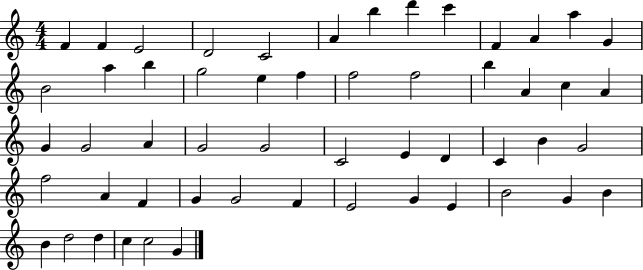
{
  \clef treble
  \numericTimeSignature
  \time 4/4
  \key c \major
  f'4 f'4 e'2 | d'2 c'2 | a'4 b''4 d'''4 c'''4 | f'4 a'4 a''4 g'4 | \break b'2 a''4 b''4 | g''2 e''4 f''4 | f''2 f''2 | b''4 a'4 c''4 a'4 | \break g'4 g'2 a'4 | g'2 g'2 | c'2 e'4 d'4 | c'4 b'4 g'2 | \break f''2 a'4 f'4 | g'4 g'2 f'4 | e'2 g'4 e'4 | b'2 g'4 b'4 | \break b'4 d''2 d''4 | c''4 c''2 g'4 | \bar "|."
}